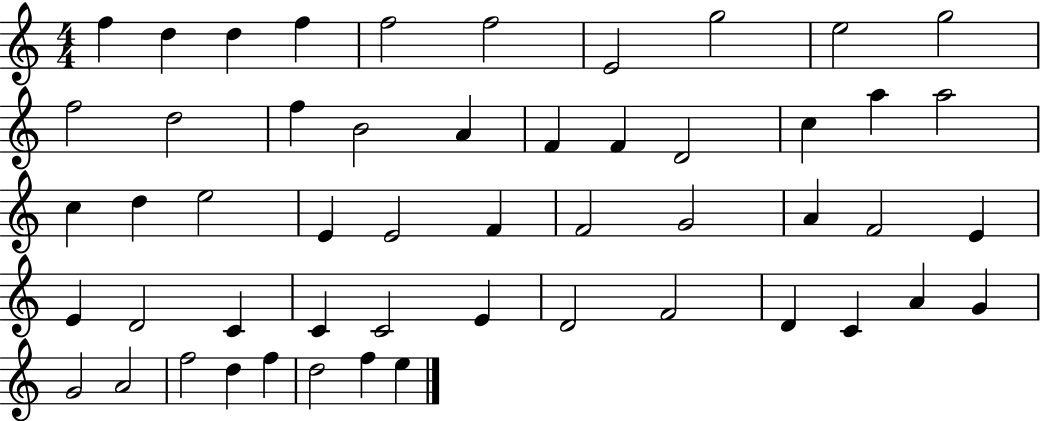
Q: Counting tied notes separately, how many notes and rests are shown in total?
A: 52